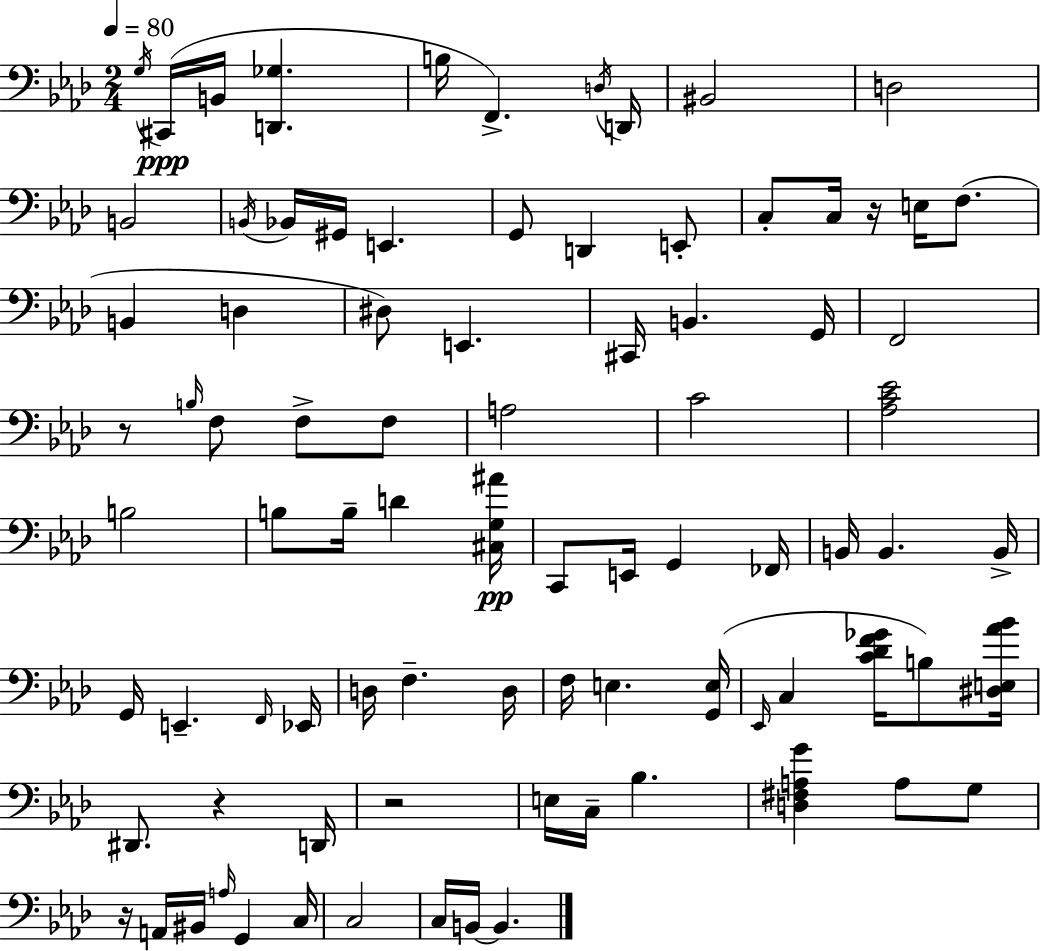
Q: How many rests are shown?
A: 5